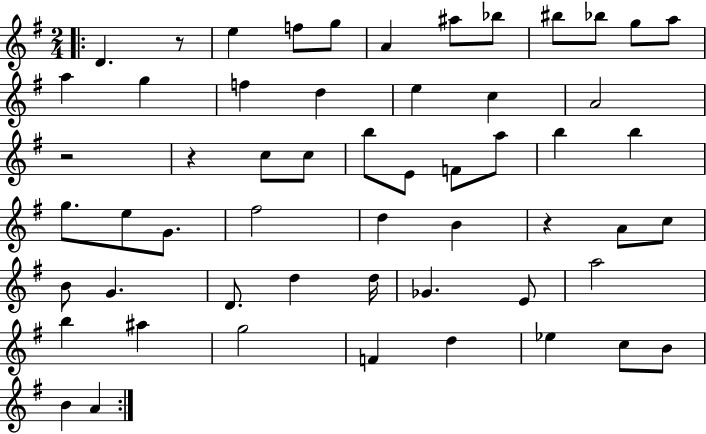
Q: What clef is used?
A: treble